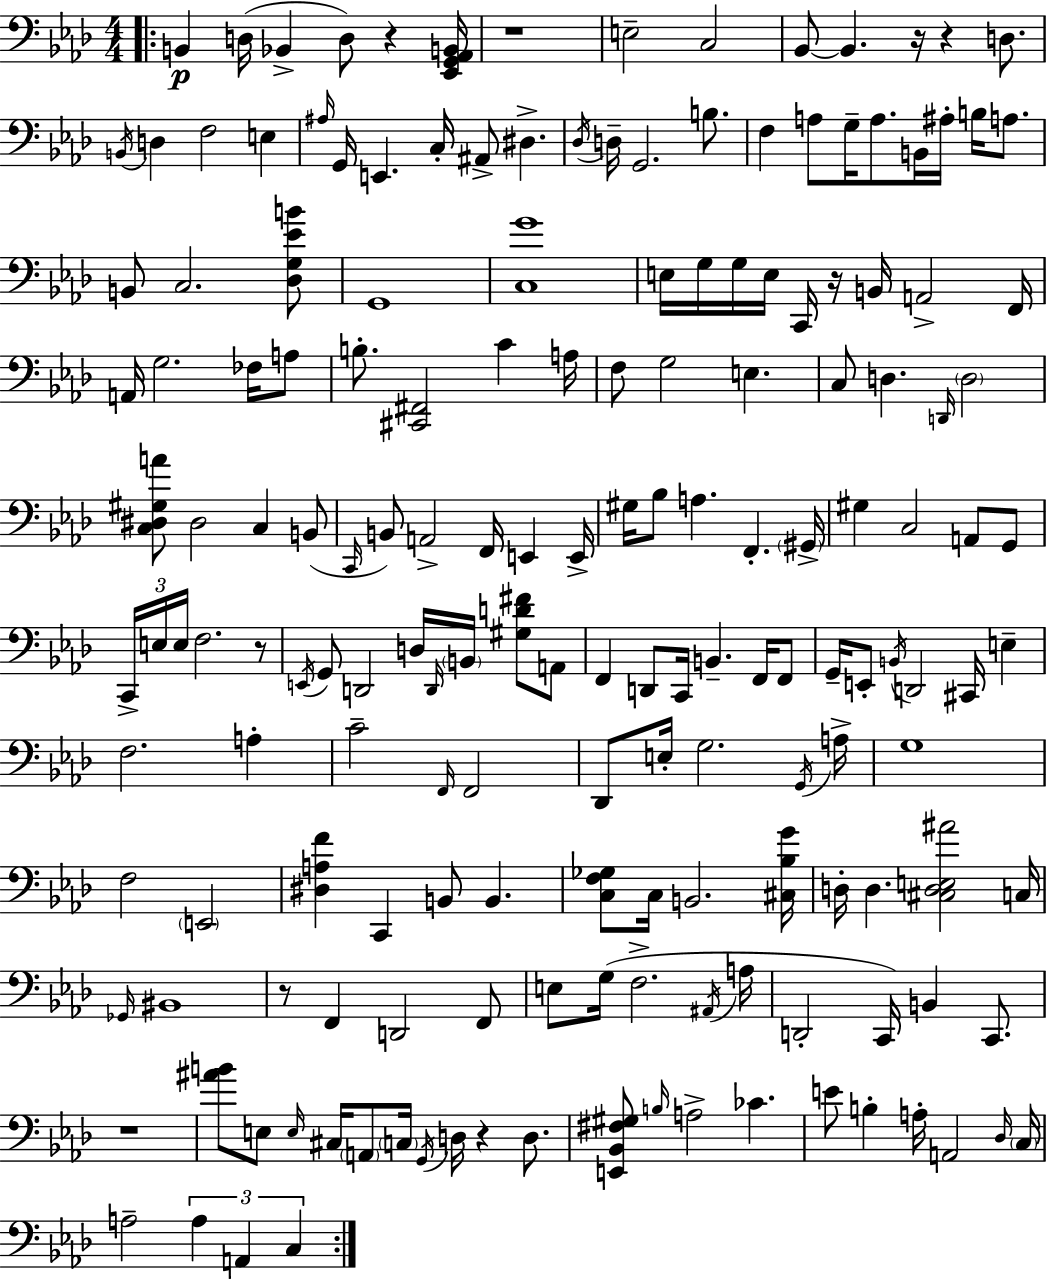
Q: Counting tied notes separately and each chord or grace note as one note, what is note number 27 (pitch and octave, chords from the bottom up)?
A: G3